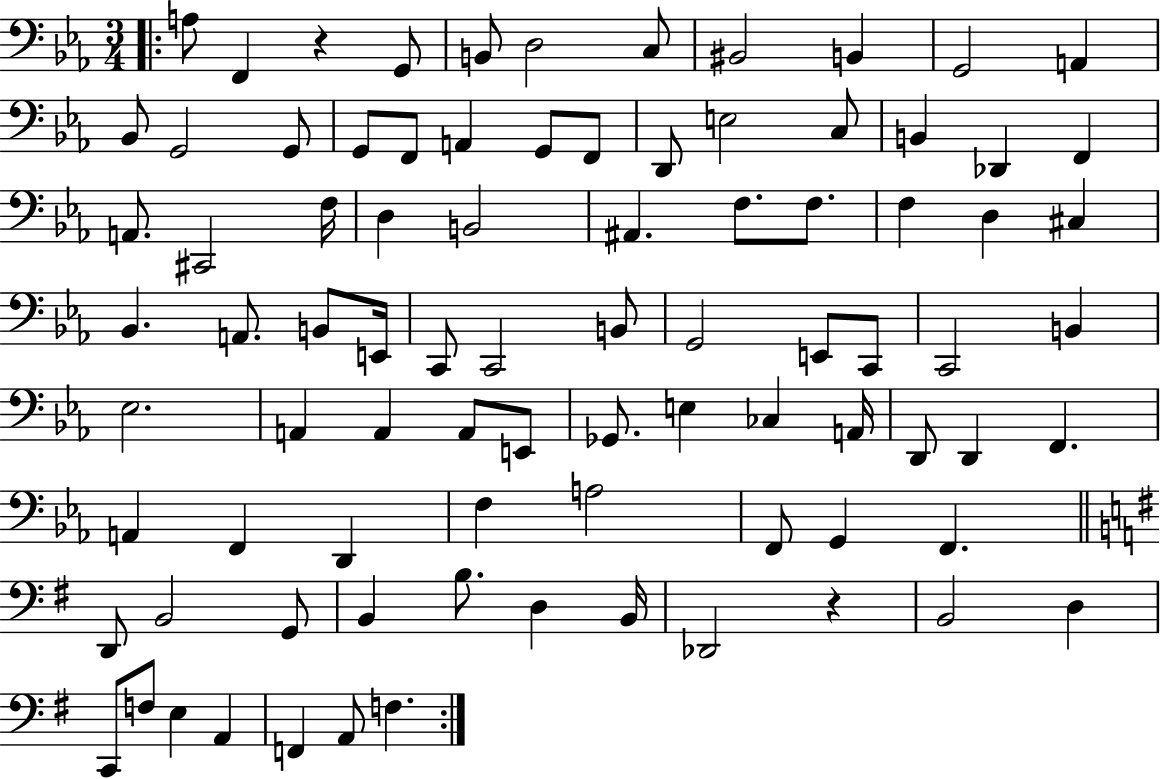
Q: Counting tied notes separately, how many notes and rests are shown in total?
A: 86